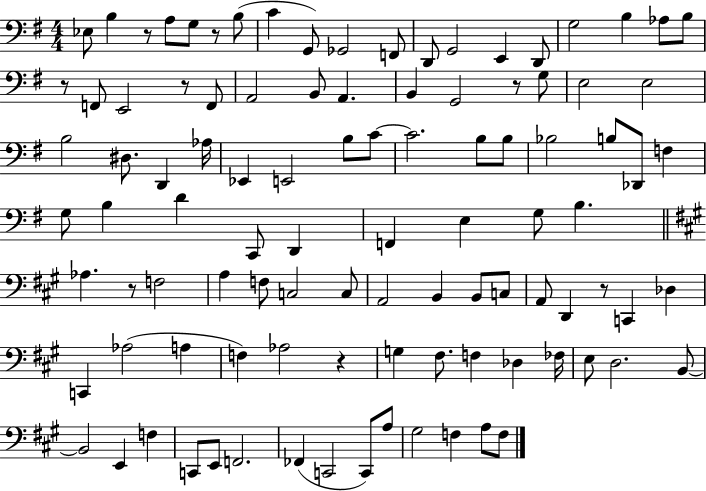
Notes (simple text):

Eb3/e B3/q R/e A3/e G3/e R/e B3/e C4/q G2/e Gb2/h F2/e D2/e G2/h E2/q D2/e G3/h B3/q Ab3/e B3/e R/e F2/e E2/h R/e F2/e A2/h B2/e A2/q. B2/q G2/h R/e G3/e E3/h E3/h B3/h D#3/e. D2/q Ab3/s Eb2/q E2/h B3/e C4/e C4/h. B3/e B3/e Bb3/h B3/e Db2/e F3/q G3/e B3/q D4/q C2/e D2/q F2/q E3/q G3/e B3/q. Ab3/q. R/e F3/h A3/q F3/e C3/h C3/e A2/h B2/q B2/e C3/e A2/e D2/q R/e C2/q Db3/q C2/q Ab3/h A3/q F3/q Ab3/h R/q G3/q F#3/e. F3/q Db3/q Fb3/s E3/e D3/h. B2/e B2/h E2/q F3/q C2/e E2/e F2/h. Fb2/q C2/h C2/e A3/e G#3/h F3/q A3/e F3/e